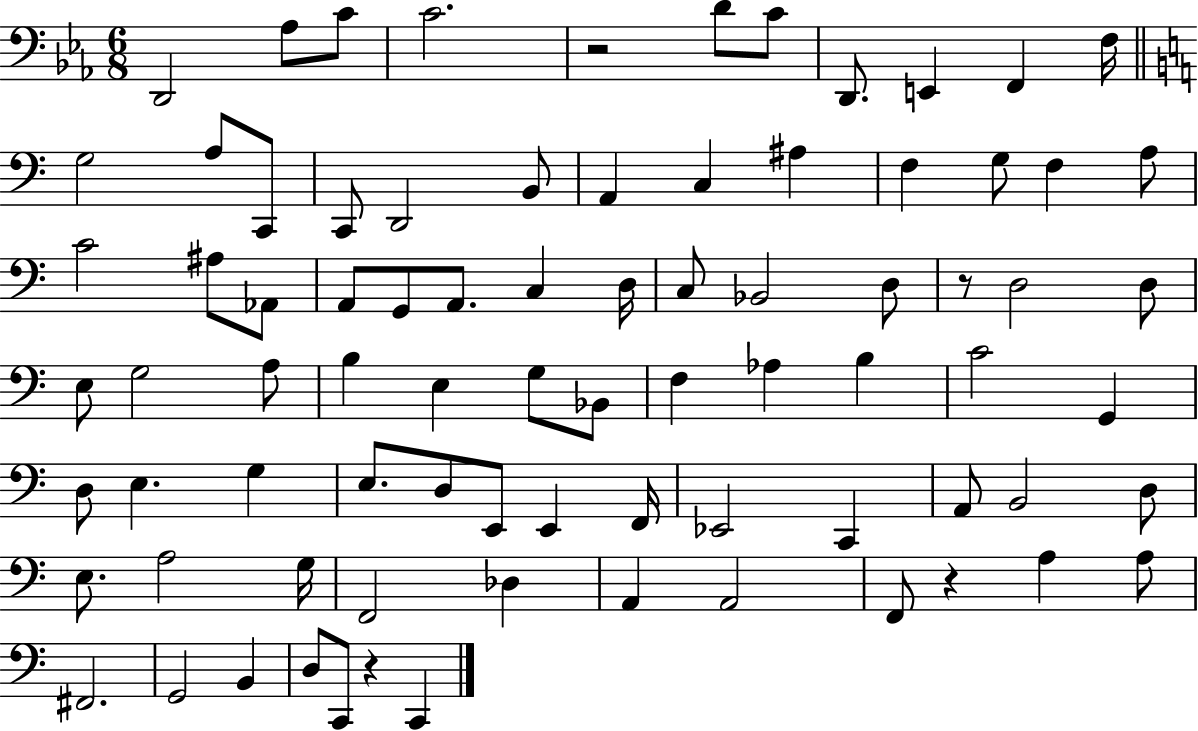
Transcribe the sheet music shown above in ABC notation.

X:1
T:
M:6/8
L:1/8
K:Eb clef=bass
D,,4 A, C | C6 | z4 D C | D,,3/2 =E,,2 F,,2 F,/2 ||
K:C clef=bass
G,4 A, C,, | C,, D,,4 B,, | A,,2 C,2 ^A,2 | F,2 G, F,2 A, |
C4 ^A, _A,, | A,, G,, A,,3/2 C,2 D,/2 | C, _B,,4 D, | z D,4 D, |
E, G,4 A, | B,2 E,2 G, _B,, | F,2 _A,2 B,2 | C4 G,,2 |
D, E,3 G,2 | E,3/2 D, E,, E,,2 F,,/2 | _E,,4 C,,2 | A,, B,,4 D, |
E,3/2 A,4 G,/2 | F,,4 _D,2 | A,,2 A,,4 | F,, z2 A,2 A, |
^F,,6 | G,,4 B,,2 | D, C,, z2 C,,2 |]